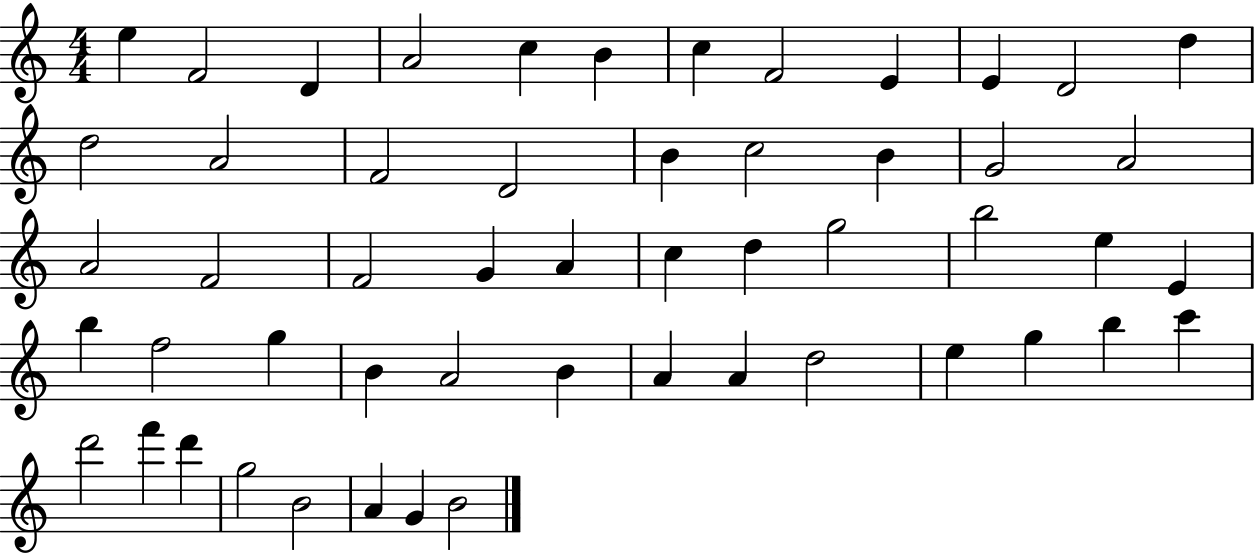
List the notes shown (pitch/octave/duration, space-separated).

E5/q F4/h D4/q A4/h C5/q B4/q C5/q F4/h E4/q E4/q D4/h D5/q D5/h A4/h F4/h D4/h B4/q C5/h B4/q G4/h A4/h A4/h F4/h F4/h G4/q A4/q C5/q D5/q G5/h B5/h E5/q E4/q B5/q F5/h G5/q B4/q A4/h B4/q A4/q A4/q D5/h E5/q G5/q B5/q C6/q D6/h F6/q D6/q G5/h B4/h A4/q G4/q B4/h